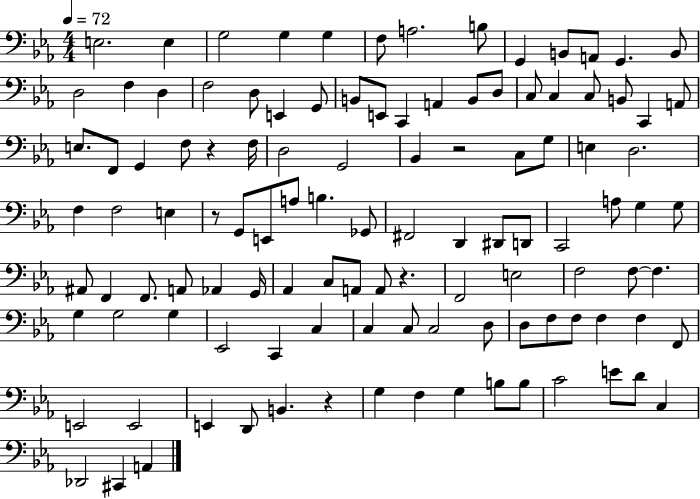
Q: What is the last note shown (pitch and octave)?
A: A2